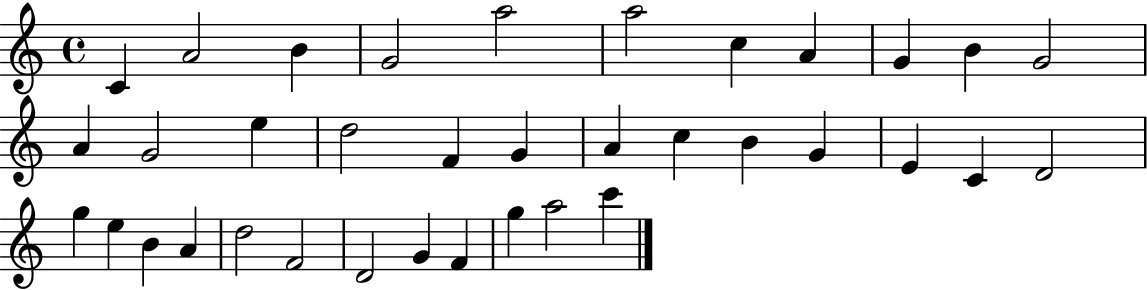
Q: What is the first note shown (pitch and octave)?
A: C4